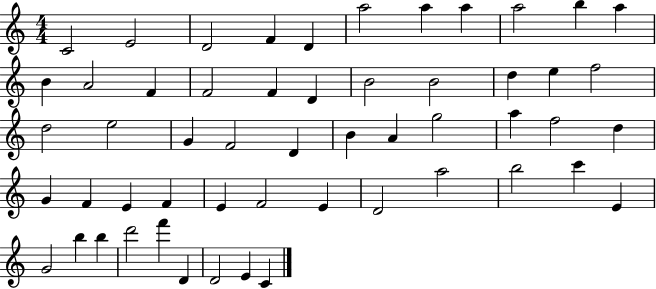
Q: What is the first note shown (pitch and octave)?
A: C4